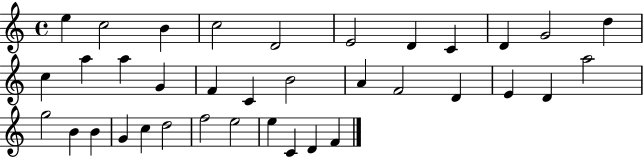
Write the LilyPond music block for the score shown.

{
  \clef treble
  \time 4/4
  \defaultTimeSignature
  \key c \major
  e''4 c''2 b'4 | c''2 d'2 | e'2 d'4 c'4 | d'4 g'2 d''4 | \break c''4 a''4 a''4 g'4 | f'4 c'4 b'2 | a'4 f'2 d'4 | e'4 d'4 a''2 | \break g''2 b'4 b'4 | g'4 c''4 d''2 | f''2 e''2 | e''4 c'4 d'4 f'4 | \break \bar "|."
}